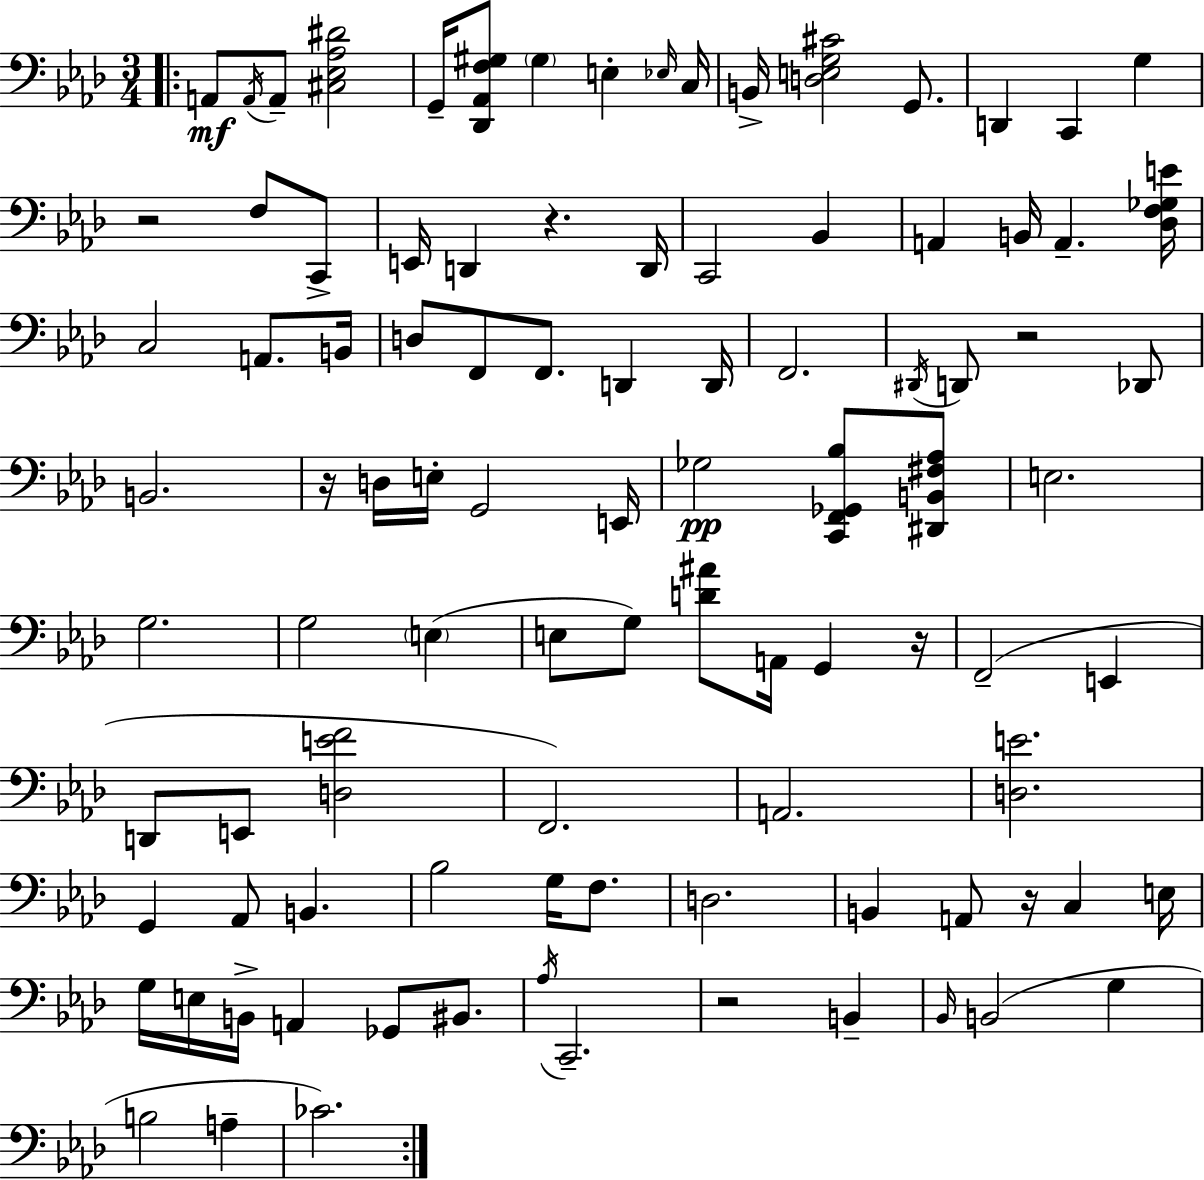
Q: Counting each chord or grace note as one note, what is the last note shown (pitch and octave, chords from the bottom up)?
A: Cb4